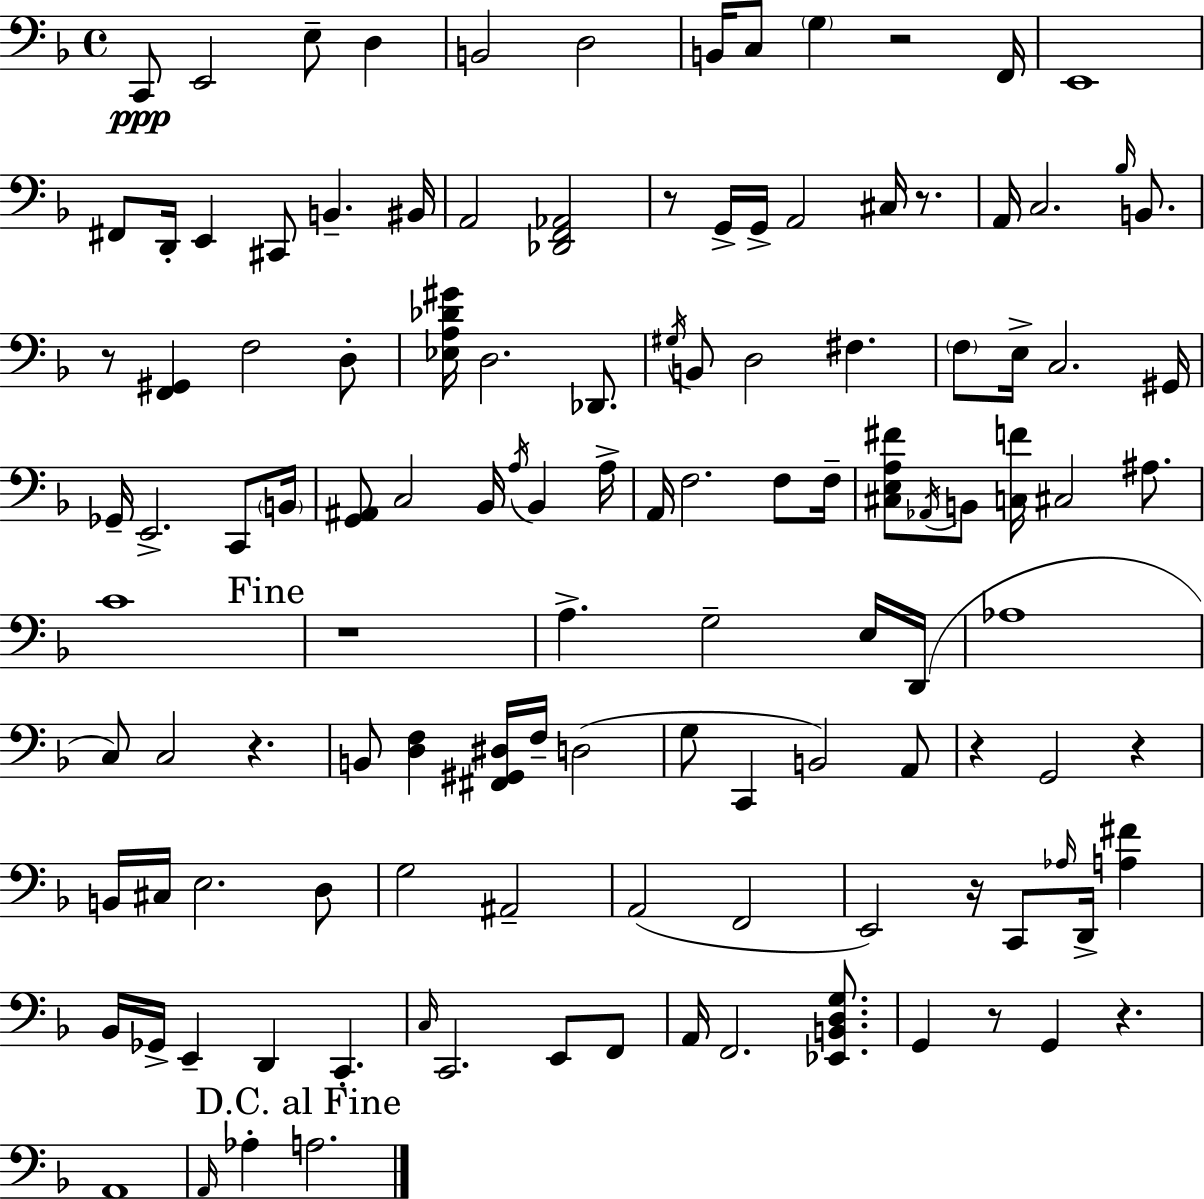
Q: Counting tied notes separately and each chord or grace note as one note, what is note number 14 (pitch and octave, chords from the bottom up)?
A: E2